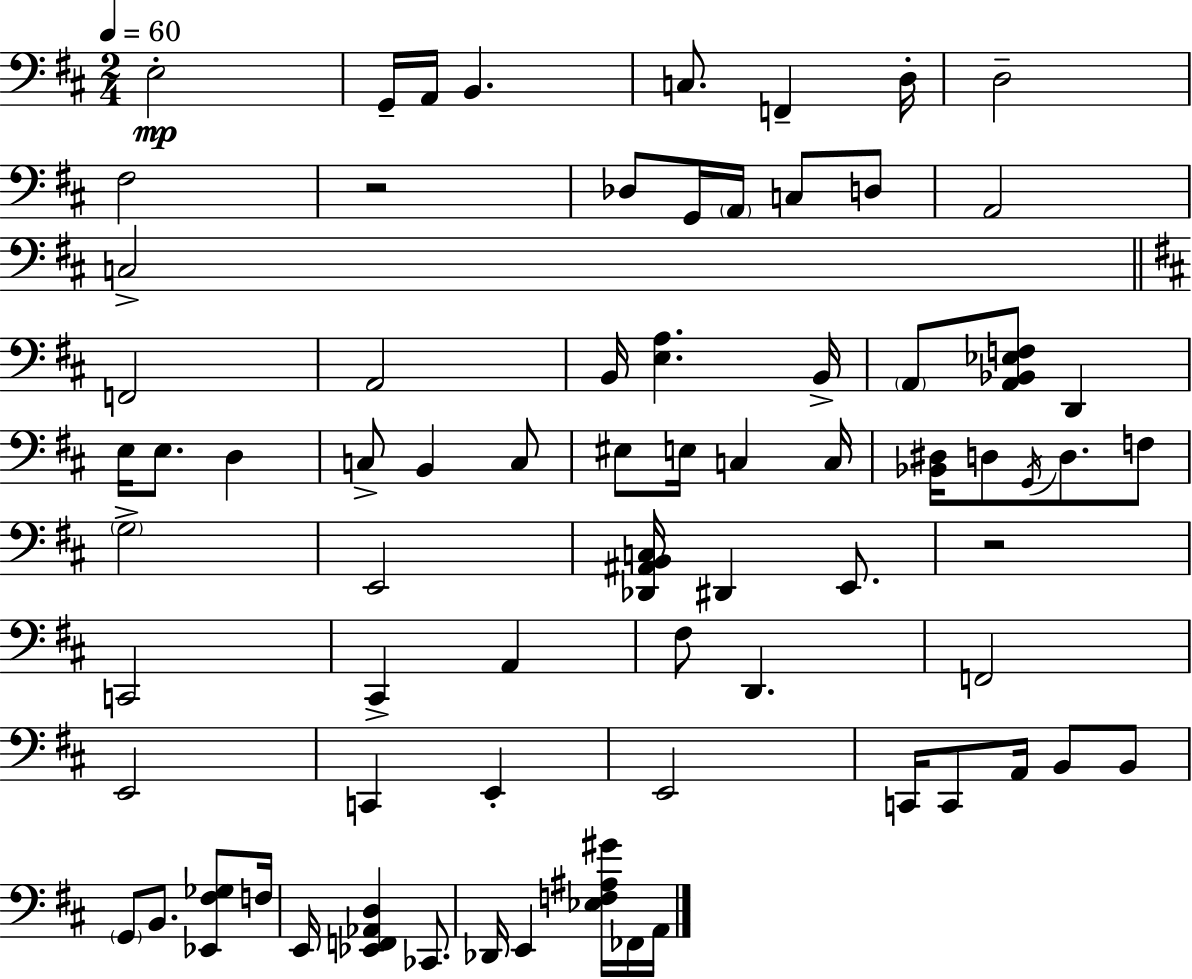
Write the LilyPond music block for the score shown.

{
  \clef bass
  \numericTimeSignature
  \time 2/4
  \key d \major
  \tempo 4 = 60
  e2-.\mp | g,16-- a,16 b,4. | c8. f,4-- d16-. | d2-- | \break fis2 | r2 | des8 g,16 \parenthesize a,16 c8 d8 | a,2 | \break c2-> | \bar "||" \break \key b \minor f,2 | a,2 | b,16 <e a>4. b,16-> | \parenthesize a,8 <a, bes, ees f>8 d,4 | \break e16 e8. d4 | c8-> b,4 c8 | eis8 e16 c4 c16 | <bes, dis>16 d8 \acciaccatura { g,16 } d8. f8 | \break \parenthesize g2-> | e,2 | <des, ais, b, c>16 dis,4 e,8. | r2 | \break c,2 | cis,4-> a,4 | fis8 d,4. | f,2 | \break e,2 | c,4 e,4-. | e,2 | c,16 c,8 a,16 b,8 b,8 | \break \parenthesize g,8 b,8. <ees, fis ges>8 f16 | e,16 <ees, f, aes, d>4 ces,8. | des,16 e,4 <ees f ais gis'>16 fes,16 a,16 | \bar "|."
}